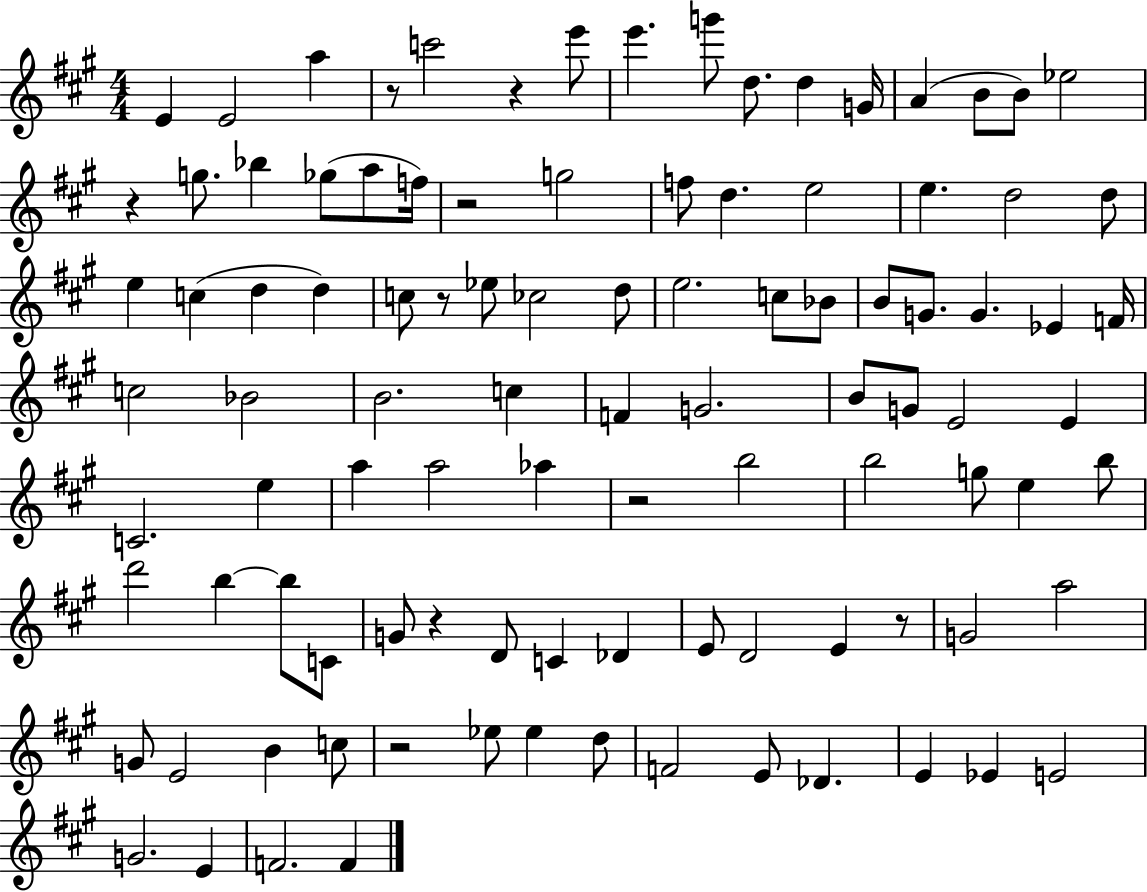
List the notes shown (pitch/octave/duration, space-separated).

E4/q E4/h A5/q R/e C6/h R/q E6/e E6/q. G6/e D5/e. D5/q G4/s A4/q B4/e B4/e Eb5/h R/q G5/e. Bb5/q Gb5/e A5/e F5/s R/h G5/h F5/e D5/q. E5/h E5/q. D5/h D5/e E5/q C5/q D5/q D5/q C5/e R/e Eb5/e Cb5/h D5/e E5/h. C5/e Bb4/e B4/e G4/e. G4/q. Eb4/q F4/s C5/h Bb4/h B4/h. C5/q F4/q G4/h. B4/e G4/e E4/h E4/q C4/h. E5/q A5/q A5/h Ab5/q R/h B5/h B5/h G5/e E5/q B5/e D6/h B5/q B5/e C4/e G4/e R/q D4/e C4/q Db4/q E4/e D4/h E4/q R/e G4/h A5/h G4/e E4/h B4/q C5/e R/h Eb5/e Eb5/q D5/e F4/h E4/e Db4/q. E4/q Eb4/q E4/h G4/h. E4/q F4/h. F4/q